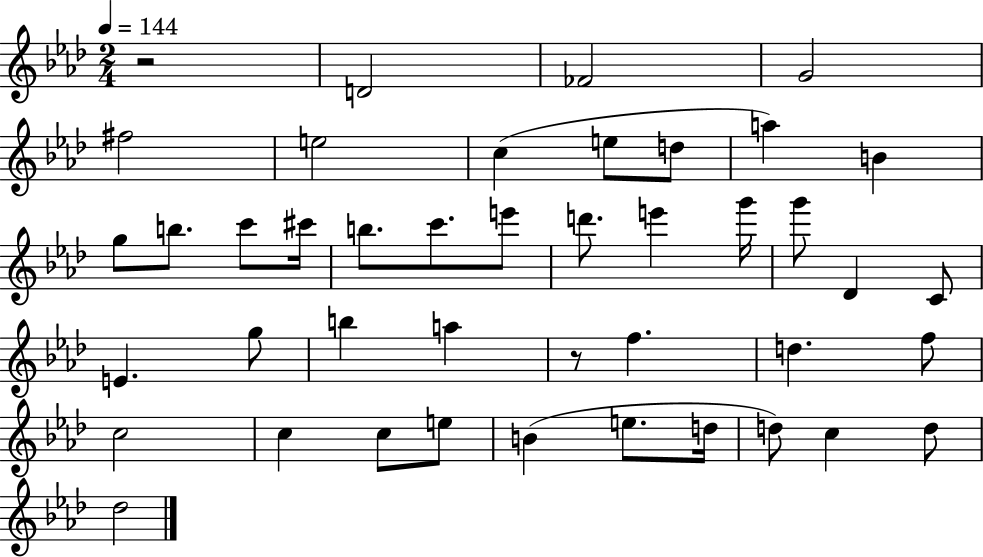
X:1
T:
M:2/4
L:1/8
Q:1/4=144
K:Ab
z4 | =D4 | _F4 | G4 |
^f4 | =e4 | (c2 =e =d | =a2) =B2 |
g =b3/2 c' ^c'/2 | =b3/2 c'3/2 =e' | =d'3/2 =e'2 g'/2 | g' D2 C |
=E3 g | =b2 =a2 | z f3 | =d3 f |
c4 | c2 c =e | (=B2 =e3/2 =d/2 | =d) c2 =d |
d4 |]